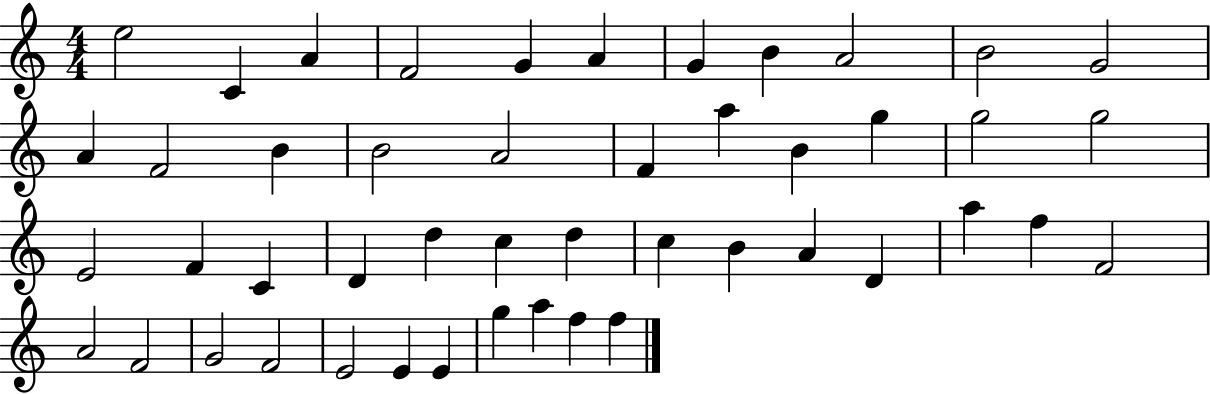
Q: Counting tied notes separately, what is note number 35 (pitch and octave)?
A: F5